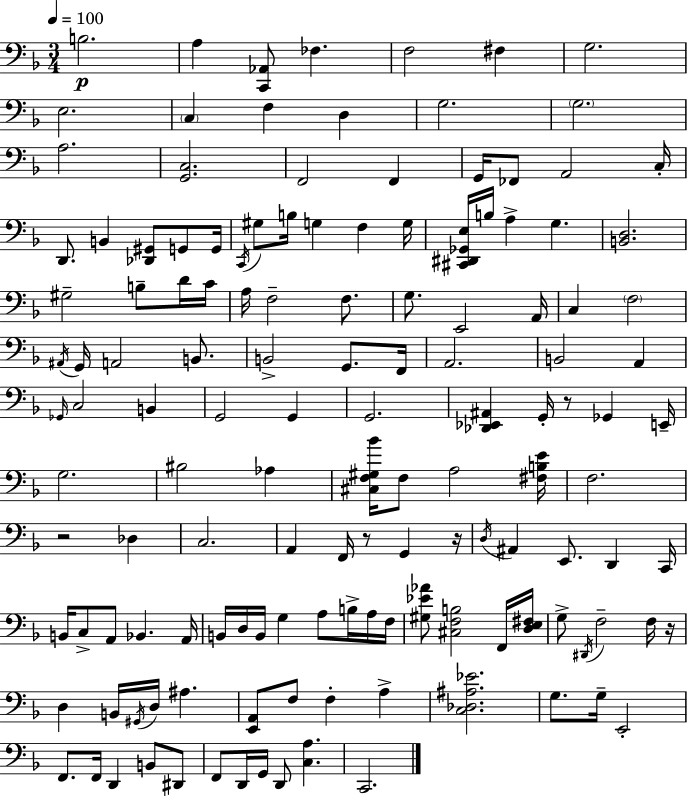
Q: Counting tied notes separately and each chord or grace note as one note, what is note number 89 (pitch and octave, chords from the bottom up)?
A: C3